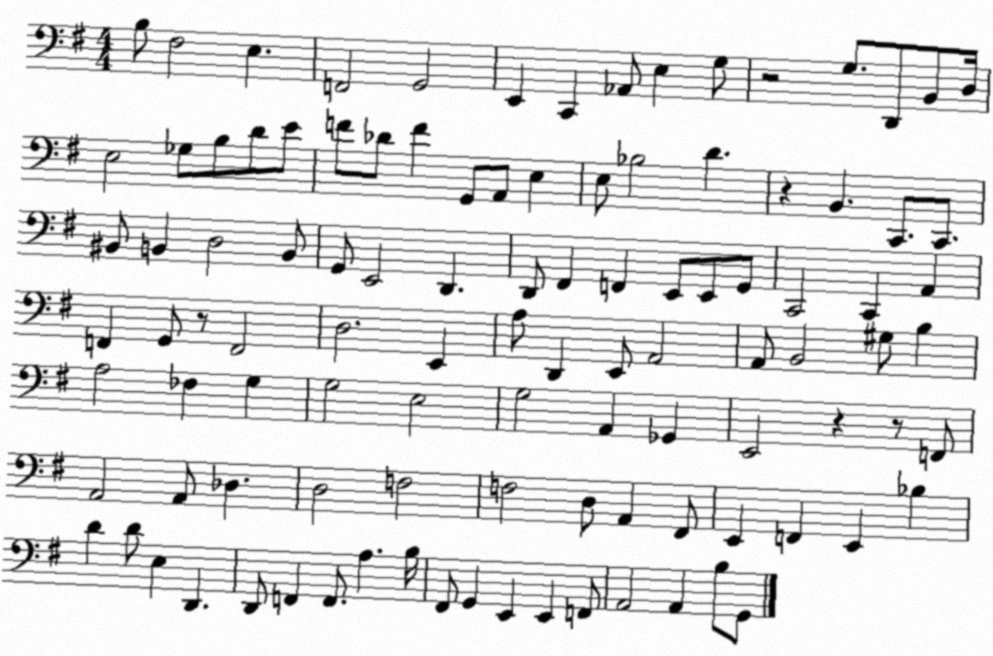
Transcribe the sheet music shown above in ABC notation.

X:1
T:
M:4/4
L:1/8
K:G clef=bass
B, F,4 E,3 | =F,,4 G,,4 | E,,2 C,,2 _A,, E,2 G, | z4 G,3/2 D,, B,, D,/2 |
E,4 _G, B, D E | =F _D =F2 G,, A,, E,2 | E, _B,4 D3 | z2 B,,3 C,,3/2 C,,3/2 |
^B,, =B,,2 D,4 =B,, | G,, E,,4 D,,3 | D,, F,,2 =F,,2 E,, E,, G,, | C,,4 C,,2 A,,2 |
=F,,2 G,, z =F,,4 | D,6 E,,2 | A, D,,2 E,, A,,4 | A,, B,,4 ^G, B,2 |
A,4 _F,2 G,2 | G,4 E,4 | G,4 A,,2 _G,,2 | E,,4 z2 z =F,, |
A,,4 A,, _D,3 | D,4 =F,4 | =F,4 D, A,,2 ^F,, | E,,2 =F,,2 E,,2 _B,2 |
D2 D E,2 D,,3 | D,, =F,,2 =F,,3/2 A,3 B,/2 | F,, G,,2 E,,2 E,,2 =F,, | A,,4 A,,2 B, G,, |]